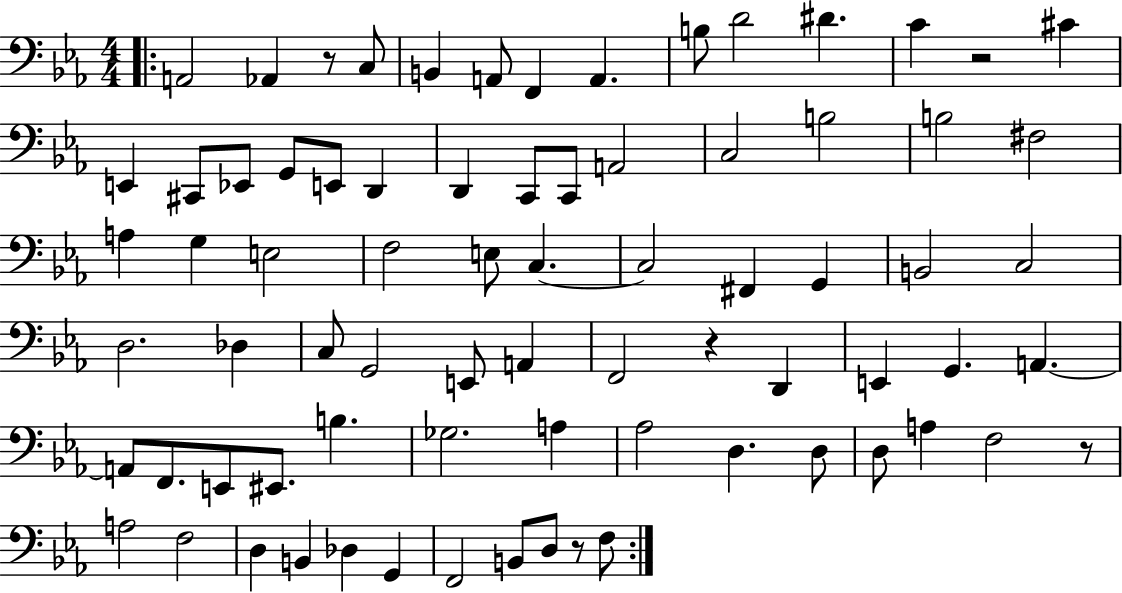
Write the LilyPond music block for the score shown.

{
  \clef bass
  \numericTimeSignature
  \time 4/4
  \key ees \major
  \repeat volta 2 { \bar ".|:" a,2 aes,4 r8 c8 | b,4 a,8 f,4 a,4. | b8 d'2 dis'4. | c'4 r2 cis'4 | \break e,4 cis,8 ees,8 g,8 e,8 d,4 | d,4 c,8 c,8 a,2 | c2 b2 | b2 fis2 | \break a4 g4 e2 | f2 e8 c4.~ | c2 fis,4 g,4 | b,2 c2 | \break d2. des4 | c8 g,2 e,8 a,4 | f,2 r4 d,4 | e,4 g,4. a,4.~ | \break a,8 f,8. e,8 eis,8. b4. | ges2. a4 | aes2 d4. d8 | d8 a4 f2 r8 | \break a2 f2 | d4 b,4 des4 g,4 | f,2 b,8 d8 r8 f8 | }
}